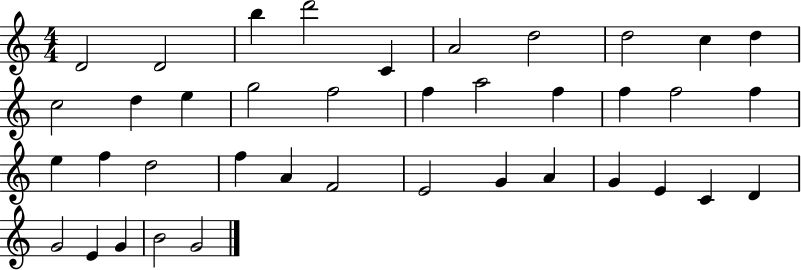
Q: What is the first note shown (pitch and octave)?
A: D4